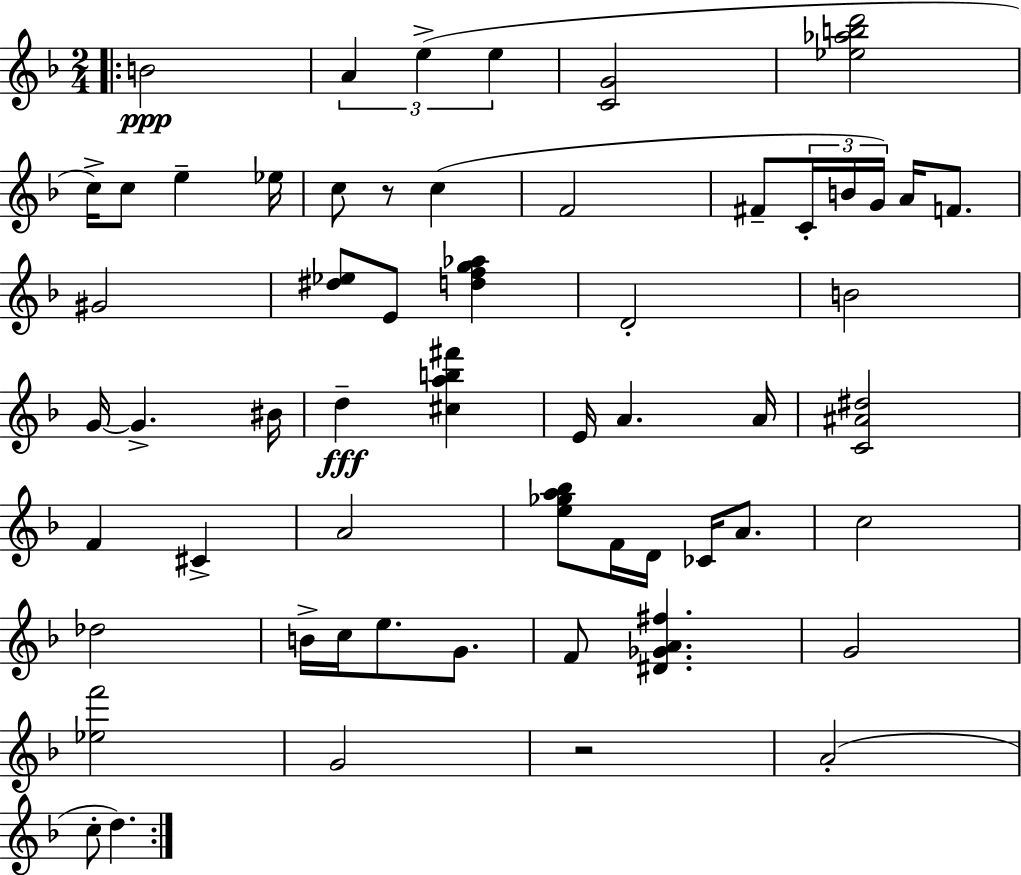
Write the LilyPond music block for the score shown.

{
  \clef treble
  \numericTimeSignature
  \time 2/4
  \key f \major
  \repeat volta 2 { \bar ".|:" b'2\ppp | \tuplet 3/2 { a'4 e''4->( e''4 } | <c' g'>2 | <ees'' aes'' b'' d'''>2 | \break c''16->) c''8 e''4-- ees''16 | c''8 r8 c''4( | f'2 | fis'8-- \tuplet 3/2 { c'16-. b'16 g'16) } a'16 f'8. | \break gis'2 | <dis'' ees''>8 e'8 <d'' f'' g'' aes''>4 | d'2-. | b'2 | \break g'16~ g'4.-> bis'16 | d''4--\fff <cis'' a'' b'' fis'''>4 | e'16 a'4. a'16 | <c' ais' dis''>2 | \break f'4 cis'4-> | a'2 | <e'' ges'' a'' bes''>8 f'16 d'16 ces'16 a'8. | c''2 | \break des''2 | b'16-> c''16 e''8. g'8. | f'8 <dis' ges' a' fis''>4. | g'2 | \break <ees'' f'''>2 | g'2 | r2 | a'2-.( | \break c''8-. d''4.) | }
}